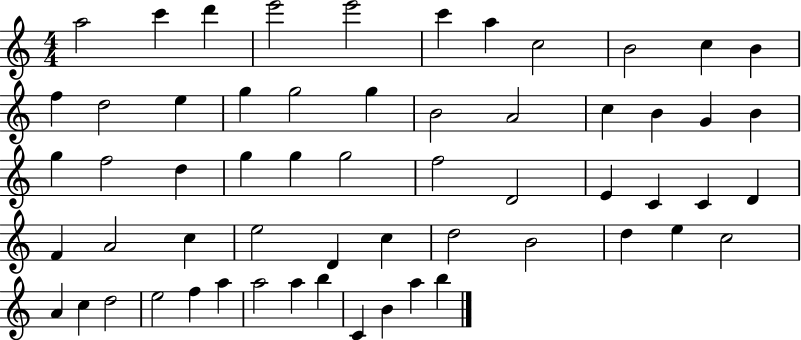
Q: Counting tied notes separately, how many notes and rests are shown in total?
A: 59